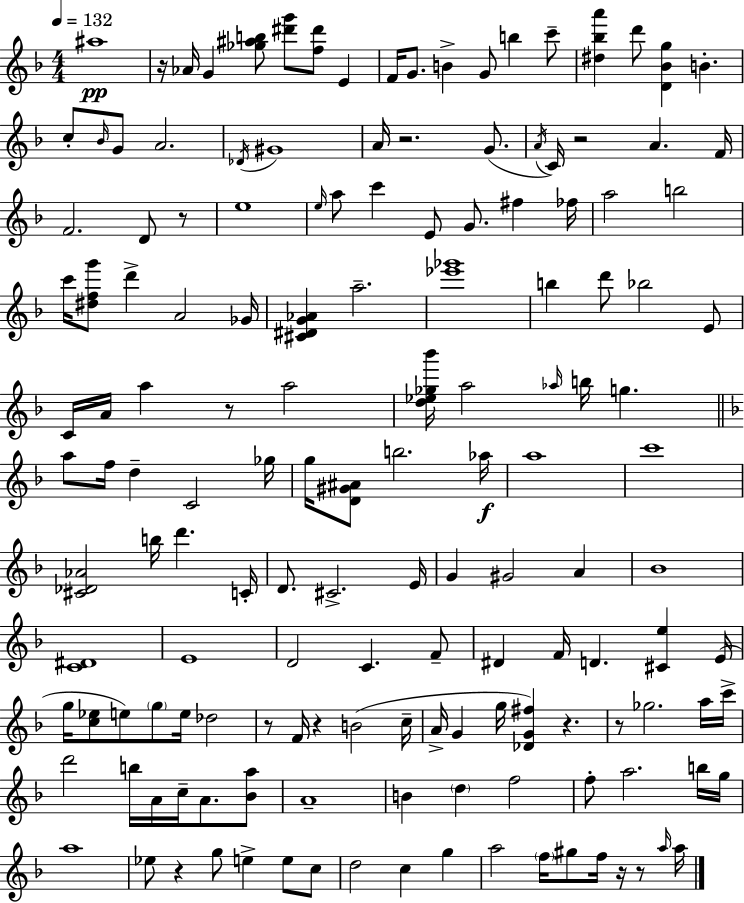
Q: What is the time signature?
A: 4/4